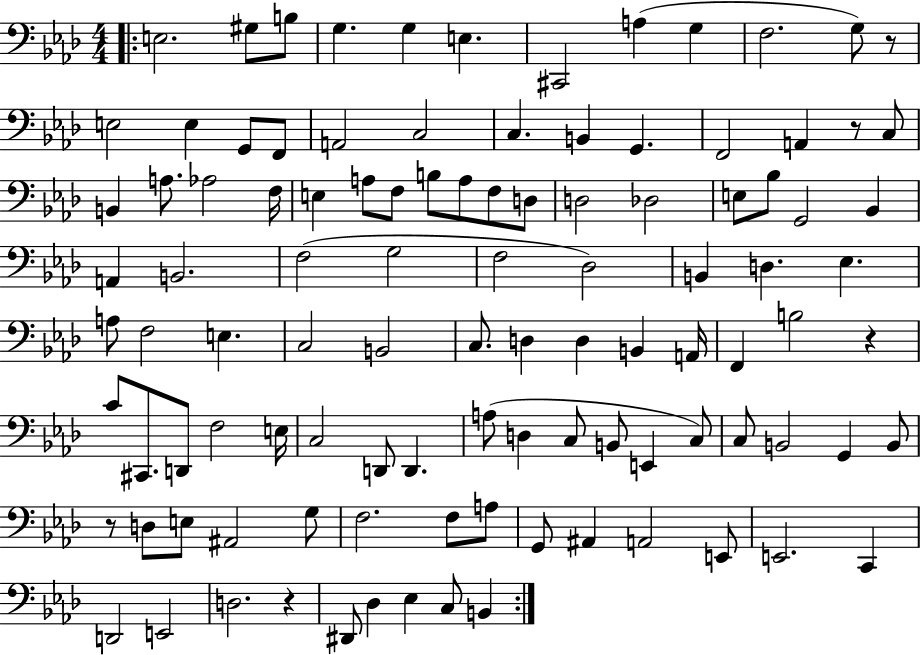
E3/h. G#3/e B3/e G3/q. G3/q E3/q. C#2/h A3/q G3/q F3/h. G3/e R/e E3/h E3/q G2/e F2/e A2/h C3/h C3/q. B2/q G2/q. F2/h A2/q R/e C3/e B2/q A3/e. Ab3/h F3/s E3/q A3/e F3/e B3/e A3/e F3/e D3/e D3/h Db3/h E3/e Bb3/e G2/h Bb2/q A2/q B2/h. F3/h G3/h F3/h Db3/h B2/q D3/q. Eb3/q. A3/e F3/h E3/q. C3/h B2/h C3/e. D3/q D3/q B2/q A2/s F2/q B3/h R/q C4/e C#2/e. D2/e F3/h E3/s C3/h D2/e D2/q. A3/e D3/q C3/e B2/e E2/q C3/e C3/e B2/h G2/q B2/e R/e D3/e E3/e A#2/h G3/e F3/h. F3/e A3/e G2/e A#2/q A2/h E2/e E2/h. C2/q D2/h E2/h D3/h. R/q D#2/e Db3/q Eb3/q C3/e B2/q